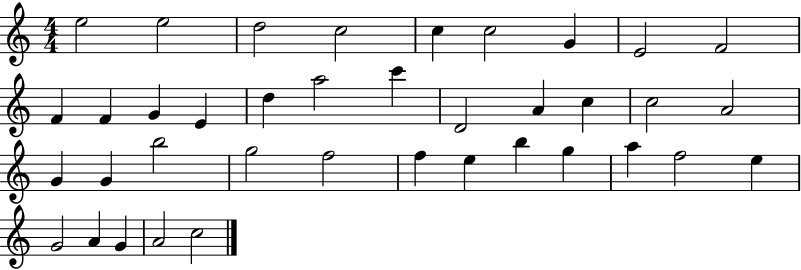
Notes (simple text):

E5/h E5/h D5/h C5/h C5/q C5/h G4/q E4/h F4/h F4/q F4/q G4/q E4/q D5/q A5/h C6/q D4/h A4/q C5/q C5/h A4/h G4/q G4/q B5/h G5/h F5/h F5/q E5/q B5/q G5/q A5/q F5/h E5/q G4/h A4/q G4/q A4/h C5/h